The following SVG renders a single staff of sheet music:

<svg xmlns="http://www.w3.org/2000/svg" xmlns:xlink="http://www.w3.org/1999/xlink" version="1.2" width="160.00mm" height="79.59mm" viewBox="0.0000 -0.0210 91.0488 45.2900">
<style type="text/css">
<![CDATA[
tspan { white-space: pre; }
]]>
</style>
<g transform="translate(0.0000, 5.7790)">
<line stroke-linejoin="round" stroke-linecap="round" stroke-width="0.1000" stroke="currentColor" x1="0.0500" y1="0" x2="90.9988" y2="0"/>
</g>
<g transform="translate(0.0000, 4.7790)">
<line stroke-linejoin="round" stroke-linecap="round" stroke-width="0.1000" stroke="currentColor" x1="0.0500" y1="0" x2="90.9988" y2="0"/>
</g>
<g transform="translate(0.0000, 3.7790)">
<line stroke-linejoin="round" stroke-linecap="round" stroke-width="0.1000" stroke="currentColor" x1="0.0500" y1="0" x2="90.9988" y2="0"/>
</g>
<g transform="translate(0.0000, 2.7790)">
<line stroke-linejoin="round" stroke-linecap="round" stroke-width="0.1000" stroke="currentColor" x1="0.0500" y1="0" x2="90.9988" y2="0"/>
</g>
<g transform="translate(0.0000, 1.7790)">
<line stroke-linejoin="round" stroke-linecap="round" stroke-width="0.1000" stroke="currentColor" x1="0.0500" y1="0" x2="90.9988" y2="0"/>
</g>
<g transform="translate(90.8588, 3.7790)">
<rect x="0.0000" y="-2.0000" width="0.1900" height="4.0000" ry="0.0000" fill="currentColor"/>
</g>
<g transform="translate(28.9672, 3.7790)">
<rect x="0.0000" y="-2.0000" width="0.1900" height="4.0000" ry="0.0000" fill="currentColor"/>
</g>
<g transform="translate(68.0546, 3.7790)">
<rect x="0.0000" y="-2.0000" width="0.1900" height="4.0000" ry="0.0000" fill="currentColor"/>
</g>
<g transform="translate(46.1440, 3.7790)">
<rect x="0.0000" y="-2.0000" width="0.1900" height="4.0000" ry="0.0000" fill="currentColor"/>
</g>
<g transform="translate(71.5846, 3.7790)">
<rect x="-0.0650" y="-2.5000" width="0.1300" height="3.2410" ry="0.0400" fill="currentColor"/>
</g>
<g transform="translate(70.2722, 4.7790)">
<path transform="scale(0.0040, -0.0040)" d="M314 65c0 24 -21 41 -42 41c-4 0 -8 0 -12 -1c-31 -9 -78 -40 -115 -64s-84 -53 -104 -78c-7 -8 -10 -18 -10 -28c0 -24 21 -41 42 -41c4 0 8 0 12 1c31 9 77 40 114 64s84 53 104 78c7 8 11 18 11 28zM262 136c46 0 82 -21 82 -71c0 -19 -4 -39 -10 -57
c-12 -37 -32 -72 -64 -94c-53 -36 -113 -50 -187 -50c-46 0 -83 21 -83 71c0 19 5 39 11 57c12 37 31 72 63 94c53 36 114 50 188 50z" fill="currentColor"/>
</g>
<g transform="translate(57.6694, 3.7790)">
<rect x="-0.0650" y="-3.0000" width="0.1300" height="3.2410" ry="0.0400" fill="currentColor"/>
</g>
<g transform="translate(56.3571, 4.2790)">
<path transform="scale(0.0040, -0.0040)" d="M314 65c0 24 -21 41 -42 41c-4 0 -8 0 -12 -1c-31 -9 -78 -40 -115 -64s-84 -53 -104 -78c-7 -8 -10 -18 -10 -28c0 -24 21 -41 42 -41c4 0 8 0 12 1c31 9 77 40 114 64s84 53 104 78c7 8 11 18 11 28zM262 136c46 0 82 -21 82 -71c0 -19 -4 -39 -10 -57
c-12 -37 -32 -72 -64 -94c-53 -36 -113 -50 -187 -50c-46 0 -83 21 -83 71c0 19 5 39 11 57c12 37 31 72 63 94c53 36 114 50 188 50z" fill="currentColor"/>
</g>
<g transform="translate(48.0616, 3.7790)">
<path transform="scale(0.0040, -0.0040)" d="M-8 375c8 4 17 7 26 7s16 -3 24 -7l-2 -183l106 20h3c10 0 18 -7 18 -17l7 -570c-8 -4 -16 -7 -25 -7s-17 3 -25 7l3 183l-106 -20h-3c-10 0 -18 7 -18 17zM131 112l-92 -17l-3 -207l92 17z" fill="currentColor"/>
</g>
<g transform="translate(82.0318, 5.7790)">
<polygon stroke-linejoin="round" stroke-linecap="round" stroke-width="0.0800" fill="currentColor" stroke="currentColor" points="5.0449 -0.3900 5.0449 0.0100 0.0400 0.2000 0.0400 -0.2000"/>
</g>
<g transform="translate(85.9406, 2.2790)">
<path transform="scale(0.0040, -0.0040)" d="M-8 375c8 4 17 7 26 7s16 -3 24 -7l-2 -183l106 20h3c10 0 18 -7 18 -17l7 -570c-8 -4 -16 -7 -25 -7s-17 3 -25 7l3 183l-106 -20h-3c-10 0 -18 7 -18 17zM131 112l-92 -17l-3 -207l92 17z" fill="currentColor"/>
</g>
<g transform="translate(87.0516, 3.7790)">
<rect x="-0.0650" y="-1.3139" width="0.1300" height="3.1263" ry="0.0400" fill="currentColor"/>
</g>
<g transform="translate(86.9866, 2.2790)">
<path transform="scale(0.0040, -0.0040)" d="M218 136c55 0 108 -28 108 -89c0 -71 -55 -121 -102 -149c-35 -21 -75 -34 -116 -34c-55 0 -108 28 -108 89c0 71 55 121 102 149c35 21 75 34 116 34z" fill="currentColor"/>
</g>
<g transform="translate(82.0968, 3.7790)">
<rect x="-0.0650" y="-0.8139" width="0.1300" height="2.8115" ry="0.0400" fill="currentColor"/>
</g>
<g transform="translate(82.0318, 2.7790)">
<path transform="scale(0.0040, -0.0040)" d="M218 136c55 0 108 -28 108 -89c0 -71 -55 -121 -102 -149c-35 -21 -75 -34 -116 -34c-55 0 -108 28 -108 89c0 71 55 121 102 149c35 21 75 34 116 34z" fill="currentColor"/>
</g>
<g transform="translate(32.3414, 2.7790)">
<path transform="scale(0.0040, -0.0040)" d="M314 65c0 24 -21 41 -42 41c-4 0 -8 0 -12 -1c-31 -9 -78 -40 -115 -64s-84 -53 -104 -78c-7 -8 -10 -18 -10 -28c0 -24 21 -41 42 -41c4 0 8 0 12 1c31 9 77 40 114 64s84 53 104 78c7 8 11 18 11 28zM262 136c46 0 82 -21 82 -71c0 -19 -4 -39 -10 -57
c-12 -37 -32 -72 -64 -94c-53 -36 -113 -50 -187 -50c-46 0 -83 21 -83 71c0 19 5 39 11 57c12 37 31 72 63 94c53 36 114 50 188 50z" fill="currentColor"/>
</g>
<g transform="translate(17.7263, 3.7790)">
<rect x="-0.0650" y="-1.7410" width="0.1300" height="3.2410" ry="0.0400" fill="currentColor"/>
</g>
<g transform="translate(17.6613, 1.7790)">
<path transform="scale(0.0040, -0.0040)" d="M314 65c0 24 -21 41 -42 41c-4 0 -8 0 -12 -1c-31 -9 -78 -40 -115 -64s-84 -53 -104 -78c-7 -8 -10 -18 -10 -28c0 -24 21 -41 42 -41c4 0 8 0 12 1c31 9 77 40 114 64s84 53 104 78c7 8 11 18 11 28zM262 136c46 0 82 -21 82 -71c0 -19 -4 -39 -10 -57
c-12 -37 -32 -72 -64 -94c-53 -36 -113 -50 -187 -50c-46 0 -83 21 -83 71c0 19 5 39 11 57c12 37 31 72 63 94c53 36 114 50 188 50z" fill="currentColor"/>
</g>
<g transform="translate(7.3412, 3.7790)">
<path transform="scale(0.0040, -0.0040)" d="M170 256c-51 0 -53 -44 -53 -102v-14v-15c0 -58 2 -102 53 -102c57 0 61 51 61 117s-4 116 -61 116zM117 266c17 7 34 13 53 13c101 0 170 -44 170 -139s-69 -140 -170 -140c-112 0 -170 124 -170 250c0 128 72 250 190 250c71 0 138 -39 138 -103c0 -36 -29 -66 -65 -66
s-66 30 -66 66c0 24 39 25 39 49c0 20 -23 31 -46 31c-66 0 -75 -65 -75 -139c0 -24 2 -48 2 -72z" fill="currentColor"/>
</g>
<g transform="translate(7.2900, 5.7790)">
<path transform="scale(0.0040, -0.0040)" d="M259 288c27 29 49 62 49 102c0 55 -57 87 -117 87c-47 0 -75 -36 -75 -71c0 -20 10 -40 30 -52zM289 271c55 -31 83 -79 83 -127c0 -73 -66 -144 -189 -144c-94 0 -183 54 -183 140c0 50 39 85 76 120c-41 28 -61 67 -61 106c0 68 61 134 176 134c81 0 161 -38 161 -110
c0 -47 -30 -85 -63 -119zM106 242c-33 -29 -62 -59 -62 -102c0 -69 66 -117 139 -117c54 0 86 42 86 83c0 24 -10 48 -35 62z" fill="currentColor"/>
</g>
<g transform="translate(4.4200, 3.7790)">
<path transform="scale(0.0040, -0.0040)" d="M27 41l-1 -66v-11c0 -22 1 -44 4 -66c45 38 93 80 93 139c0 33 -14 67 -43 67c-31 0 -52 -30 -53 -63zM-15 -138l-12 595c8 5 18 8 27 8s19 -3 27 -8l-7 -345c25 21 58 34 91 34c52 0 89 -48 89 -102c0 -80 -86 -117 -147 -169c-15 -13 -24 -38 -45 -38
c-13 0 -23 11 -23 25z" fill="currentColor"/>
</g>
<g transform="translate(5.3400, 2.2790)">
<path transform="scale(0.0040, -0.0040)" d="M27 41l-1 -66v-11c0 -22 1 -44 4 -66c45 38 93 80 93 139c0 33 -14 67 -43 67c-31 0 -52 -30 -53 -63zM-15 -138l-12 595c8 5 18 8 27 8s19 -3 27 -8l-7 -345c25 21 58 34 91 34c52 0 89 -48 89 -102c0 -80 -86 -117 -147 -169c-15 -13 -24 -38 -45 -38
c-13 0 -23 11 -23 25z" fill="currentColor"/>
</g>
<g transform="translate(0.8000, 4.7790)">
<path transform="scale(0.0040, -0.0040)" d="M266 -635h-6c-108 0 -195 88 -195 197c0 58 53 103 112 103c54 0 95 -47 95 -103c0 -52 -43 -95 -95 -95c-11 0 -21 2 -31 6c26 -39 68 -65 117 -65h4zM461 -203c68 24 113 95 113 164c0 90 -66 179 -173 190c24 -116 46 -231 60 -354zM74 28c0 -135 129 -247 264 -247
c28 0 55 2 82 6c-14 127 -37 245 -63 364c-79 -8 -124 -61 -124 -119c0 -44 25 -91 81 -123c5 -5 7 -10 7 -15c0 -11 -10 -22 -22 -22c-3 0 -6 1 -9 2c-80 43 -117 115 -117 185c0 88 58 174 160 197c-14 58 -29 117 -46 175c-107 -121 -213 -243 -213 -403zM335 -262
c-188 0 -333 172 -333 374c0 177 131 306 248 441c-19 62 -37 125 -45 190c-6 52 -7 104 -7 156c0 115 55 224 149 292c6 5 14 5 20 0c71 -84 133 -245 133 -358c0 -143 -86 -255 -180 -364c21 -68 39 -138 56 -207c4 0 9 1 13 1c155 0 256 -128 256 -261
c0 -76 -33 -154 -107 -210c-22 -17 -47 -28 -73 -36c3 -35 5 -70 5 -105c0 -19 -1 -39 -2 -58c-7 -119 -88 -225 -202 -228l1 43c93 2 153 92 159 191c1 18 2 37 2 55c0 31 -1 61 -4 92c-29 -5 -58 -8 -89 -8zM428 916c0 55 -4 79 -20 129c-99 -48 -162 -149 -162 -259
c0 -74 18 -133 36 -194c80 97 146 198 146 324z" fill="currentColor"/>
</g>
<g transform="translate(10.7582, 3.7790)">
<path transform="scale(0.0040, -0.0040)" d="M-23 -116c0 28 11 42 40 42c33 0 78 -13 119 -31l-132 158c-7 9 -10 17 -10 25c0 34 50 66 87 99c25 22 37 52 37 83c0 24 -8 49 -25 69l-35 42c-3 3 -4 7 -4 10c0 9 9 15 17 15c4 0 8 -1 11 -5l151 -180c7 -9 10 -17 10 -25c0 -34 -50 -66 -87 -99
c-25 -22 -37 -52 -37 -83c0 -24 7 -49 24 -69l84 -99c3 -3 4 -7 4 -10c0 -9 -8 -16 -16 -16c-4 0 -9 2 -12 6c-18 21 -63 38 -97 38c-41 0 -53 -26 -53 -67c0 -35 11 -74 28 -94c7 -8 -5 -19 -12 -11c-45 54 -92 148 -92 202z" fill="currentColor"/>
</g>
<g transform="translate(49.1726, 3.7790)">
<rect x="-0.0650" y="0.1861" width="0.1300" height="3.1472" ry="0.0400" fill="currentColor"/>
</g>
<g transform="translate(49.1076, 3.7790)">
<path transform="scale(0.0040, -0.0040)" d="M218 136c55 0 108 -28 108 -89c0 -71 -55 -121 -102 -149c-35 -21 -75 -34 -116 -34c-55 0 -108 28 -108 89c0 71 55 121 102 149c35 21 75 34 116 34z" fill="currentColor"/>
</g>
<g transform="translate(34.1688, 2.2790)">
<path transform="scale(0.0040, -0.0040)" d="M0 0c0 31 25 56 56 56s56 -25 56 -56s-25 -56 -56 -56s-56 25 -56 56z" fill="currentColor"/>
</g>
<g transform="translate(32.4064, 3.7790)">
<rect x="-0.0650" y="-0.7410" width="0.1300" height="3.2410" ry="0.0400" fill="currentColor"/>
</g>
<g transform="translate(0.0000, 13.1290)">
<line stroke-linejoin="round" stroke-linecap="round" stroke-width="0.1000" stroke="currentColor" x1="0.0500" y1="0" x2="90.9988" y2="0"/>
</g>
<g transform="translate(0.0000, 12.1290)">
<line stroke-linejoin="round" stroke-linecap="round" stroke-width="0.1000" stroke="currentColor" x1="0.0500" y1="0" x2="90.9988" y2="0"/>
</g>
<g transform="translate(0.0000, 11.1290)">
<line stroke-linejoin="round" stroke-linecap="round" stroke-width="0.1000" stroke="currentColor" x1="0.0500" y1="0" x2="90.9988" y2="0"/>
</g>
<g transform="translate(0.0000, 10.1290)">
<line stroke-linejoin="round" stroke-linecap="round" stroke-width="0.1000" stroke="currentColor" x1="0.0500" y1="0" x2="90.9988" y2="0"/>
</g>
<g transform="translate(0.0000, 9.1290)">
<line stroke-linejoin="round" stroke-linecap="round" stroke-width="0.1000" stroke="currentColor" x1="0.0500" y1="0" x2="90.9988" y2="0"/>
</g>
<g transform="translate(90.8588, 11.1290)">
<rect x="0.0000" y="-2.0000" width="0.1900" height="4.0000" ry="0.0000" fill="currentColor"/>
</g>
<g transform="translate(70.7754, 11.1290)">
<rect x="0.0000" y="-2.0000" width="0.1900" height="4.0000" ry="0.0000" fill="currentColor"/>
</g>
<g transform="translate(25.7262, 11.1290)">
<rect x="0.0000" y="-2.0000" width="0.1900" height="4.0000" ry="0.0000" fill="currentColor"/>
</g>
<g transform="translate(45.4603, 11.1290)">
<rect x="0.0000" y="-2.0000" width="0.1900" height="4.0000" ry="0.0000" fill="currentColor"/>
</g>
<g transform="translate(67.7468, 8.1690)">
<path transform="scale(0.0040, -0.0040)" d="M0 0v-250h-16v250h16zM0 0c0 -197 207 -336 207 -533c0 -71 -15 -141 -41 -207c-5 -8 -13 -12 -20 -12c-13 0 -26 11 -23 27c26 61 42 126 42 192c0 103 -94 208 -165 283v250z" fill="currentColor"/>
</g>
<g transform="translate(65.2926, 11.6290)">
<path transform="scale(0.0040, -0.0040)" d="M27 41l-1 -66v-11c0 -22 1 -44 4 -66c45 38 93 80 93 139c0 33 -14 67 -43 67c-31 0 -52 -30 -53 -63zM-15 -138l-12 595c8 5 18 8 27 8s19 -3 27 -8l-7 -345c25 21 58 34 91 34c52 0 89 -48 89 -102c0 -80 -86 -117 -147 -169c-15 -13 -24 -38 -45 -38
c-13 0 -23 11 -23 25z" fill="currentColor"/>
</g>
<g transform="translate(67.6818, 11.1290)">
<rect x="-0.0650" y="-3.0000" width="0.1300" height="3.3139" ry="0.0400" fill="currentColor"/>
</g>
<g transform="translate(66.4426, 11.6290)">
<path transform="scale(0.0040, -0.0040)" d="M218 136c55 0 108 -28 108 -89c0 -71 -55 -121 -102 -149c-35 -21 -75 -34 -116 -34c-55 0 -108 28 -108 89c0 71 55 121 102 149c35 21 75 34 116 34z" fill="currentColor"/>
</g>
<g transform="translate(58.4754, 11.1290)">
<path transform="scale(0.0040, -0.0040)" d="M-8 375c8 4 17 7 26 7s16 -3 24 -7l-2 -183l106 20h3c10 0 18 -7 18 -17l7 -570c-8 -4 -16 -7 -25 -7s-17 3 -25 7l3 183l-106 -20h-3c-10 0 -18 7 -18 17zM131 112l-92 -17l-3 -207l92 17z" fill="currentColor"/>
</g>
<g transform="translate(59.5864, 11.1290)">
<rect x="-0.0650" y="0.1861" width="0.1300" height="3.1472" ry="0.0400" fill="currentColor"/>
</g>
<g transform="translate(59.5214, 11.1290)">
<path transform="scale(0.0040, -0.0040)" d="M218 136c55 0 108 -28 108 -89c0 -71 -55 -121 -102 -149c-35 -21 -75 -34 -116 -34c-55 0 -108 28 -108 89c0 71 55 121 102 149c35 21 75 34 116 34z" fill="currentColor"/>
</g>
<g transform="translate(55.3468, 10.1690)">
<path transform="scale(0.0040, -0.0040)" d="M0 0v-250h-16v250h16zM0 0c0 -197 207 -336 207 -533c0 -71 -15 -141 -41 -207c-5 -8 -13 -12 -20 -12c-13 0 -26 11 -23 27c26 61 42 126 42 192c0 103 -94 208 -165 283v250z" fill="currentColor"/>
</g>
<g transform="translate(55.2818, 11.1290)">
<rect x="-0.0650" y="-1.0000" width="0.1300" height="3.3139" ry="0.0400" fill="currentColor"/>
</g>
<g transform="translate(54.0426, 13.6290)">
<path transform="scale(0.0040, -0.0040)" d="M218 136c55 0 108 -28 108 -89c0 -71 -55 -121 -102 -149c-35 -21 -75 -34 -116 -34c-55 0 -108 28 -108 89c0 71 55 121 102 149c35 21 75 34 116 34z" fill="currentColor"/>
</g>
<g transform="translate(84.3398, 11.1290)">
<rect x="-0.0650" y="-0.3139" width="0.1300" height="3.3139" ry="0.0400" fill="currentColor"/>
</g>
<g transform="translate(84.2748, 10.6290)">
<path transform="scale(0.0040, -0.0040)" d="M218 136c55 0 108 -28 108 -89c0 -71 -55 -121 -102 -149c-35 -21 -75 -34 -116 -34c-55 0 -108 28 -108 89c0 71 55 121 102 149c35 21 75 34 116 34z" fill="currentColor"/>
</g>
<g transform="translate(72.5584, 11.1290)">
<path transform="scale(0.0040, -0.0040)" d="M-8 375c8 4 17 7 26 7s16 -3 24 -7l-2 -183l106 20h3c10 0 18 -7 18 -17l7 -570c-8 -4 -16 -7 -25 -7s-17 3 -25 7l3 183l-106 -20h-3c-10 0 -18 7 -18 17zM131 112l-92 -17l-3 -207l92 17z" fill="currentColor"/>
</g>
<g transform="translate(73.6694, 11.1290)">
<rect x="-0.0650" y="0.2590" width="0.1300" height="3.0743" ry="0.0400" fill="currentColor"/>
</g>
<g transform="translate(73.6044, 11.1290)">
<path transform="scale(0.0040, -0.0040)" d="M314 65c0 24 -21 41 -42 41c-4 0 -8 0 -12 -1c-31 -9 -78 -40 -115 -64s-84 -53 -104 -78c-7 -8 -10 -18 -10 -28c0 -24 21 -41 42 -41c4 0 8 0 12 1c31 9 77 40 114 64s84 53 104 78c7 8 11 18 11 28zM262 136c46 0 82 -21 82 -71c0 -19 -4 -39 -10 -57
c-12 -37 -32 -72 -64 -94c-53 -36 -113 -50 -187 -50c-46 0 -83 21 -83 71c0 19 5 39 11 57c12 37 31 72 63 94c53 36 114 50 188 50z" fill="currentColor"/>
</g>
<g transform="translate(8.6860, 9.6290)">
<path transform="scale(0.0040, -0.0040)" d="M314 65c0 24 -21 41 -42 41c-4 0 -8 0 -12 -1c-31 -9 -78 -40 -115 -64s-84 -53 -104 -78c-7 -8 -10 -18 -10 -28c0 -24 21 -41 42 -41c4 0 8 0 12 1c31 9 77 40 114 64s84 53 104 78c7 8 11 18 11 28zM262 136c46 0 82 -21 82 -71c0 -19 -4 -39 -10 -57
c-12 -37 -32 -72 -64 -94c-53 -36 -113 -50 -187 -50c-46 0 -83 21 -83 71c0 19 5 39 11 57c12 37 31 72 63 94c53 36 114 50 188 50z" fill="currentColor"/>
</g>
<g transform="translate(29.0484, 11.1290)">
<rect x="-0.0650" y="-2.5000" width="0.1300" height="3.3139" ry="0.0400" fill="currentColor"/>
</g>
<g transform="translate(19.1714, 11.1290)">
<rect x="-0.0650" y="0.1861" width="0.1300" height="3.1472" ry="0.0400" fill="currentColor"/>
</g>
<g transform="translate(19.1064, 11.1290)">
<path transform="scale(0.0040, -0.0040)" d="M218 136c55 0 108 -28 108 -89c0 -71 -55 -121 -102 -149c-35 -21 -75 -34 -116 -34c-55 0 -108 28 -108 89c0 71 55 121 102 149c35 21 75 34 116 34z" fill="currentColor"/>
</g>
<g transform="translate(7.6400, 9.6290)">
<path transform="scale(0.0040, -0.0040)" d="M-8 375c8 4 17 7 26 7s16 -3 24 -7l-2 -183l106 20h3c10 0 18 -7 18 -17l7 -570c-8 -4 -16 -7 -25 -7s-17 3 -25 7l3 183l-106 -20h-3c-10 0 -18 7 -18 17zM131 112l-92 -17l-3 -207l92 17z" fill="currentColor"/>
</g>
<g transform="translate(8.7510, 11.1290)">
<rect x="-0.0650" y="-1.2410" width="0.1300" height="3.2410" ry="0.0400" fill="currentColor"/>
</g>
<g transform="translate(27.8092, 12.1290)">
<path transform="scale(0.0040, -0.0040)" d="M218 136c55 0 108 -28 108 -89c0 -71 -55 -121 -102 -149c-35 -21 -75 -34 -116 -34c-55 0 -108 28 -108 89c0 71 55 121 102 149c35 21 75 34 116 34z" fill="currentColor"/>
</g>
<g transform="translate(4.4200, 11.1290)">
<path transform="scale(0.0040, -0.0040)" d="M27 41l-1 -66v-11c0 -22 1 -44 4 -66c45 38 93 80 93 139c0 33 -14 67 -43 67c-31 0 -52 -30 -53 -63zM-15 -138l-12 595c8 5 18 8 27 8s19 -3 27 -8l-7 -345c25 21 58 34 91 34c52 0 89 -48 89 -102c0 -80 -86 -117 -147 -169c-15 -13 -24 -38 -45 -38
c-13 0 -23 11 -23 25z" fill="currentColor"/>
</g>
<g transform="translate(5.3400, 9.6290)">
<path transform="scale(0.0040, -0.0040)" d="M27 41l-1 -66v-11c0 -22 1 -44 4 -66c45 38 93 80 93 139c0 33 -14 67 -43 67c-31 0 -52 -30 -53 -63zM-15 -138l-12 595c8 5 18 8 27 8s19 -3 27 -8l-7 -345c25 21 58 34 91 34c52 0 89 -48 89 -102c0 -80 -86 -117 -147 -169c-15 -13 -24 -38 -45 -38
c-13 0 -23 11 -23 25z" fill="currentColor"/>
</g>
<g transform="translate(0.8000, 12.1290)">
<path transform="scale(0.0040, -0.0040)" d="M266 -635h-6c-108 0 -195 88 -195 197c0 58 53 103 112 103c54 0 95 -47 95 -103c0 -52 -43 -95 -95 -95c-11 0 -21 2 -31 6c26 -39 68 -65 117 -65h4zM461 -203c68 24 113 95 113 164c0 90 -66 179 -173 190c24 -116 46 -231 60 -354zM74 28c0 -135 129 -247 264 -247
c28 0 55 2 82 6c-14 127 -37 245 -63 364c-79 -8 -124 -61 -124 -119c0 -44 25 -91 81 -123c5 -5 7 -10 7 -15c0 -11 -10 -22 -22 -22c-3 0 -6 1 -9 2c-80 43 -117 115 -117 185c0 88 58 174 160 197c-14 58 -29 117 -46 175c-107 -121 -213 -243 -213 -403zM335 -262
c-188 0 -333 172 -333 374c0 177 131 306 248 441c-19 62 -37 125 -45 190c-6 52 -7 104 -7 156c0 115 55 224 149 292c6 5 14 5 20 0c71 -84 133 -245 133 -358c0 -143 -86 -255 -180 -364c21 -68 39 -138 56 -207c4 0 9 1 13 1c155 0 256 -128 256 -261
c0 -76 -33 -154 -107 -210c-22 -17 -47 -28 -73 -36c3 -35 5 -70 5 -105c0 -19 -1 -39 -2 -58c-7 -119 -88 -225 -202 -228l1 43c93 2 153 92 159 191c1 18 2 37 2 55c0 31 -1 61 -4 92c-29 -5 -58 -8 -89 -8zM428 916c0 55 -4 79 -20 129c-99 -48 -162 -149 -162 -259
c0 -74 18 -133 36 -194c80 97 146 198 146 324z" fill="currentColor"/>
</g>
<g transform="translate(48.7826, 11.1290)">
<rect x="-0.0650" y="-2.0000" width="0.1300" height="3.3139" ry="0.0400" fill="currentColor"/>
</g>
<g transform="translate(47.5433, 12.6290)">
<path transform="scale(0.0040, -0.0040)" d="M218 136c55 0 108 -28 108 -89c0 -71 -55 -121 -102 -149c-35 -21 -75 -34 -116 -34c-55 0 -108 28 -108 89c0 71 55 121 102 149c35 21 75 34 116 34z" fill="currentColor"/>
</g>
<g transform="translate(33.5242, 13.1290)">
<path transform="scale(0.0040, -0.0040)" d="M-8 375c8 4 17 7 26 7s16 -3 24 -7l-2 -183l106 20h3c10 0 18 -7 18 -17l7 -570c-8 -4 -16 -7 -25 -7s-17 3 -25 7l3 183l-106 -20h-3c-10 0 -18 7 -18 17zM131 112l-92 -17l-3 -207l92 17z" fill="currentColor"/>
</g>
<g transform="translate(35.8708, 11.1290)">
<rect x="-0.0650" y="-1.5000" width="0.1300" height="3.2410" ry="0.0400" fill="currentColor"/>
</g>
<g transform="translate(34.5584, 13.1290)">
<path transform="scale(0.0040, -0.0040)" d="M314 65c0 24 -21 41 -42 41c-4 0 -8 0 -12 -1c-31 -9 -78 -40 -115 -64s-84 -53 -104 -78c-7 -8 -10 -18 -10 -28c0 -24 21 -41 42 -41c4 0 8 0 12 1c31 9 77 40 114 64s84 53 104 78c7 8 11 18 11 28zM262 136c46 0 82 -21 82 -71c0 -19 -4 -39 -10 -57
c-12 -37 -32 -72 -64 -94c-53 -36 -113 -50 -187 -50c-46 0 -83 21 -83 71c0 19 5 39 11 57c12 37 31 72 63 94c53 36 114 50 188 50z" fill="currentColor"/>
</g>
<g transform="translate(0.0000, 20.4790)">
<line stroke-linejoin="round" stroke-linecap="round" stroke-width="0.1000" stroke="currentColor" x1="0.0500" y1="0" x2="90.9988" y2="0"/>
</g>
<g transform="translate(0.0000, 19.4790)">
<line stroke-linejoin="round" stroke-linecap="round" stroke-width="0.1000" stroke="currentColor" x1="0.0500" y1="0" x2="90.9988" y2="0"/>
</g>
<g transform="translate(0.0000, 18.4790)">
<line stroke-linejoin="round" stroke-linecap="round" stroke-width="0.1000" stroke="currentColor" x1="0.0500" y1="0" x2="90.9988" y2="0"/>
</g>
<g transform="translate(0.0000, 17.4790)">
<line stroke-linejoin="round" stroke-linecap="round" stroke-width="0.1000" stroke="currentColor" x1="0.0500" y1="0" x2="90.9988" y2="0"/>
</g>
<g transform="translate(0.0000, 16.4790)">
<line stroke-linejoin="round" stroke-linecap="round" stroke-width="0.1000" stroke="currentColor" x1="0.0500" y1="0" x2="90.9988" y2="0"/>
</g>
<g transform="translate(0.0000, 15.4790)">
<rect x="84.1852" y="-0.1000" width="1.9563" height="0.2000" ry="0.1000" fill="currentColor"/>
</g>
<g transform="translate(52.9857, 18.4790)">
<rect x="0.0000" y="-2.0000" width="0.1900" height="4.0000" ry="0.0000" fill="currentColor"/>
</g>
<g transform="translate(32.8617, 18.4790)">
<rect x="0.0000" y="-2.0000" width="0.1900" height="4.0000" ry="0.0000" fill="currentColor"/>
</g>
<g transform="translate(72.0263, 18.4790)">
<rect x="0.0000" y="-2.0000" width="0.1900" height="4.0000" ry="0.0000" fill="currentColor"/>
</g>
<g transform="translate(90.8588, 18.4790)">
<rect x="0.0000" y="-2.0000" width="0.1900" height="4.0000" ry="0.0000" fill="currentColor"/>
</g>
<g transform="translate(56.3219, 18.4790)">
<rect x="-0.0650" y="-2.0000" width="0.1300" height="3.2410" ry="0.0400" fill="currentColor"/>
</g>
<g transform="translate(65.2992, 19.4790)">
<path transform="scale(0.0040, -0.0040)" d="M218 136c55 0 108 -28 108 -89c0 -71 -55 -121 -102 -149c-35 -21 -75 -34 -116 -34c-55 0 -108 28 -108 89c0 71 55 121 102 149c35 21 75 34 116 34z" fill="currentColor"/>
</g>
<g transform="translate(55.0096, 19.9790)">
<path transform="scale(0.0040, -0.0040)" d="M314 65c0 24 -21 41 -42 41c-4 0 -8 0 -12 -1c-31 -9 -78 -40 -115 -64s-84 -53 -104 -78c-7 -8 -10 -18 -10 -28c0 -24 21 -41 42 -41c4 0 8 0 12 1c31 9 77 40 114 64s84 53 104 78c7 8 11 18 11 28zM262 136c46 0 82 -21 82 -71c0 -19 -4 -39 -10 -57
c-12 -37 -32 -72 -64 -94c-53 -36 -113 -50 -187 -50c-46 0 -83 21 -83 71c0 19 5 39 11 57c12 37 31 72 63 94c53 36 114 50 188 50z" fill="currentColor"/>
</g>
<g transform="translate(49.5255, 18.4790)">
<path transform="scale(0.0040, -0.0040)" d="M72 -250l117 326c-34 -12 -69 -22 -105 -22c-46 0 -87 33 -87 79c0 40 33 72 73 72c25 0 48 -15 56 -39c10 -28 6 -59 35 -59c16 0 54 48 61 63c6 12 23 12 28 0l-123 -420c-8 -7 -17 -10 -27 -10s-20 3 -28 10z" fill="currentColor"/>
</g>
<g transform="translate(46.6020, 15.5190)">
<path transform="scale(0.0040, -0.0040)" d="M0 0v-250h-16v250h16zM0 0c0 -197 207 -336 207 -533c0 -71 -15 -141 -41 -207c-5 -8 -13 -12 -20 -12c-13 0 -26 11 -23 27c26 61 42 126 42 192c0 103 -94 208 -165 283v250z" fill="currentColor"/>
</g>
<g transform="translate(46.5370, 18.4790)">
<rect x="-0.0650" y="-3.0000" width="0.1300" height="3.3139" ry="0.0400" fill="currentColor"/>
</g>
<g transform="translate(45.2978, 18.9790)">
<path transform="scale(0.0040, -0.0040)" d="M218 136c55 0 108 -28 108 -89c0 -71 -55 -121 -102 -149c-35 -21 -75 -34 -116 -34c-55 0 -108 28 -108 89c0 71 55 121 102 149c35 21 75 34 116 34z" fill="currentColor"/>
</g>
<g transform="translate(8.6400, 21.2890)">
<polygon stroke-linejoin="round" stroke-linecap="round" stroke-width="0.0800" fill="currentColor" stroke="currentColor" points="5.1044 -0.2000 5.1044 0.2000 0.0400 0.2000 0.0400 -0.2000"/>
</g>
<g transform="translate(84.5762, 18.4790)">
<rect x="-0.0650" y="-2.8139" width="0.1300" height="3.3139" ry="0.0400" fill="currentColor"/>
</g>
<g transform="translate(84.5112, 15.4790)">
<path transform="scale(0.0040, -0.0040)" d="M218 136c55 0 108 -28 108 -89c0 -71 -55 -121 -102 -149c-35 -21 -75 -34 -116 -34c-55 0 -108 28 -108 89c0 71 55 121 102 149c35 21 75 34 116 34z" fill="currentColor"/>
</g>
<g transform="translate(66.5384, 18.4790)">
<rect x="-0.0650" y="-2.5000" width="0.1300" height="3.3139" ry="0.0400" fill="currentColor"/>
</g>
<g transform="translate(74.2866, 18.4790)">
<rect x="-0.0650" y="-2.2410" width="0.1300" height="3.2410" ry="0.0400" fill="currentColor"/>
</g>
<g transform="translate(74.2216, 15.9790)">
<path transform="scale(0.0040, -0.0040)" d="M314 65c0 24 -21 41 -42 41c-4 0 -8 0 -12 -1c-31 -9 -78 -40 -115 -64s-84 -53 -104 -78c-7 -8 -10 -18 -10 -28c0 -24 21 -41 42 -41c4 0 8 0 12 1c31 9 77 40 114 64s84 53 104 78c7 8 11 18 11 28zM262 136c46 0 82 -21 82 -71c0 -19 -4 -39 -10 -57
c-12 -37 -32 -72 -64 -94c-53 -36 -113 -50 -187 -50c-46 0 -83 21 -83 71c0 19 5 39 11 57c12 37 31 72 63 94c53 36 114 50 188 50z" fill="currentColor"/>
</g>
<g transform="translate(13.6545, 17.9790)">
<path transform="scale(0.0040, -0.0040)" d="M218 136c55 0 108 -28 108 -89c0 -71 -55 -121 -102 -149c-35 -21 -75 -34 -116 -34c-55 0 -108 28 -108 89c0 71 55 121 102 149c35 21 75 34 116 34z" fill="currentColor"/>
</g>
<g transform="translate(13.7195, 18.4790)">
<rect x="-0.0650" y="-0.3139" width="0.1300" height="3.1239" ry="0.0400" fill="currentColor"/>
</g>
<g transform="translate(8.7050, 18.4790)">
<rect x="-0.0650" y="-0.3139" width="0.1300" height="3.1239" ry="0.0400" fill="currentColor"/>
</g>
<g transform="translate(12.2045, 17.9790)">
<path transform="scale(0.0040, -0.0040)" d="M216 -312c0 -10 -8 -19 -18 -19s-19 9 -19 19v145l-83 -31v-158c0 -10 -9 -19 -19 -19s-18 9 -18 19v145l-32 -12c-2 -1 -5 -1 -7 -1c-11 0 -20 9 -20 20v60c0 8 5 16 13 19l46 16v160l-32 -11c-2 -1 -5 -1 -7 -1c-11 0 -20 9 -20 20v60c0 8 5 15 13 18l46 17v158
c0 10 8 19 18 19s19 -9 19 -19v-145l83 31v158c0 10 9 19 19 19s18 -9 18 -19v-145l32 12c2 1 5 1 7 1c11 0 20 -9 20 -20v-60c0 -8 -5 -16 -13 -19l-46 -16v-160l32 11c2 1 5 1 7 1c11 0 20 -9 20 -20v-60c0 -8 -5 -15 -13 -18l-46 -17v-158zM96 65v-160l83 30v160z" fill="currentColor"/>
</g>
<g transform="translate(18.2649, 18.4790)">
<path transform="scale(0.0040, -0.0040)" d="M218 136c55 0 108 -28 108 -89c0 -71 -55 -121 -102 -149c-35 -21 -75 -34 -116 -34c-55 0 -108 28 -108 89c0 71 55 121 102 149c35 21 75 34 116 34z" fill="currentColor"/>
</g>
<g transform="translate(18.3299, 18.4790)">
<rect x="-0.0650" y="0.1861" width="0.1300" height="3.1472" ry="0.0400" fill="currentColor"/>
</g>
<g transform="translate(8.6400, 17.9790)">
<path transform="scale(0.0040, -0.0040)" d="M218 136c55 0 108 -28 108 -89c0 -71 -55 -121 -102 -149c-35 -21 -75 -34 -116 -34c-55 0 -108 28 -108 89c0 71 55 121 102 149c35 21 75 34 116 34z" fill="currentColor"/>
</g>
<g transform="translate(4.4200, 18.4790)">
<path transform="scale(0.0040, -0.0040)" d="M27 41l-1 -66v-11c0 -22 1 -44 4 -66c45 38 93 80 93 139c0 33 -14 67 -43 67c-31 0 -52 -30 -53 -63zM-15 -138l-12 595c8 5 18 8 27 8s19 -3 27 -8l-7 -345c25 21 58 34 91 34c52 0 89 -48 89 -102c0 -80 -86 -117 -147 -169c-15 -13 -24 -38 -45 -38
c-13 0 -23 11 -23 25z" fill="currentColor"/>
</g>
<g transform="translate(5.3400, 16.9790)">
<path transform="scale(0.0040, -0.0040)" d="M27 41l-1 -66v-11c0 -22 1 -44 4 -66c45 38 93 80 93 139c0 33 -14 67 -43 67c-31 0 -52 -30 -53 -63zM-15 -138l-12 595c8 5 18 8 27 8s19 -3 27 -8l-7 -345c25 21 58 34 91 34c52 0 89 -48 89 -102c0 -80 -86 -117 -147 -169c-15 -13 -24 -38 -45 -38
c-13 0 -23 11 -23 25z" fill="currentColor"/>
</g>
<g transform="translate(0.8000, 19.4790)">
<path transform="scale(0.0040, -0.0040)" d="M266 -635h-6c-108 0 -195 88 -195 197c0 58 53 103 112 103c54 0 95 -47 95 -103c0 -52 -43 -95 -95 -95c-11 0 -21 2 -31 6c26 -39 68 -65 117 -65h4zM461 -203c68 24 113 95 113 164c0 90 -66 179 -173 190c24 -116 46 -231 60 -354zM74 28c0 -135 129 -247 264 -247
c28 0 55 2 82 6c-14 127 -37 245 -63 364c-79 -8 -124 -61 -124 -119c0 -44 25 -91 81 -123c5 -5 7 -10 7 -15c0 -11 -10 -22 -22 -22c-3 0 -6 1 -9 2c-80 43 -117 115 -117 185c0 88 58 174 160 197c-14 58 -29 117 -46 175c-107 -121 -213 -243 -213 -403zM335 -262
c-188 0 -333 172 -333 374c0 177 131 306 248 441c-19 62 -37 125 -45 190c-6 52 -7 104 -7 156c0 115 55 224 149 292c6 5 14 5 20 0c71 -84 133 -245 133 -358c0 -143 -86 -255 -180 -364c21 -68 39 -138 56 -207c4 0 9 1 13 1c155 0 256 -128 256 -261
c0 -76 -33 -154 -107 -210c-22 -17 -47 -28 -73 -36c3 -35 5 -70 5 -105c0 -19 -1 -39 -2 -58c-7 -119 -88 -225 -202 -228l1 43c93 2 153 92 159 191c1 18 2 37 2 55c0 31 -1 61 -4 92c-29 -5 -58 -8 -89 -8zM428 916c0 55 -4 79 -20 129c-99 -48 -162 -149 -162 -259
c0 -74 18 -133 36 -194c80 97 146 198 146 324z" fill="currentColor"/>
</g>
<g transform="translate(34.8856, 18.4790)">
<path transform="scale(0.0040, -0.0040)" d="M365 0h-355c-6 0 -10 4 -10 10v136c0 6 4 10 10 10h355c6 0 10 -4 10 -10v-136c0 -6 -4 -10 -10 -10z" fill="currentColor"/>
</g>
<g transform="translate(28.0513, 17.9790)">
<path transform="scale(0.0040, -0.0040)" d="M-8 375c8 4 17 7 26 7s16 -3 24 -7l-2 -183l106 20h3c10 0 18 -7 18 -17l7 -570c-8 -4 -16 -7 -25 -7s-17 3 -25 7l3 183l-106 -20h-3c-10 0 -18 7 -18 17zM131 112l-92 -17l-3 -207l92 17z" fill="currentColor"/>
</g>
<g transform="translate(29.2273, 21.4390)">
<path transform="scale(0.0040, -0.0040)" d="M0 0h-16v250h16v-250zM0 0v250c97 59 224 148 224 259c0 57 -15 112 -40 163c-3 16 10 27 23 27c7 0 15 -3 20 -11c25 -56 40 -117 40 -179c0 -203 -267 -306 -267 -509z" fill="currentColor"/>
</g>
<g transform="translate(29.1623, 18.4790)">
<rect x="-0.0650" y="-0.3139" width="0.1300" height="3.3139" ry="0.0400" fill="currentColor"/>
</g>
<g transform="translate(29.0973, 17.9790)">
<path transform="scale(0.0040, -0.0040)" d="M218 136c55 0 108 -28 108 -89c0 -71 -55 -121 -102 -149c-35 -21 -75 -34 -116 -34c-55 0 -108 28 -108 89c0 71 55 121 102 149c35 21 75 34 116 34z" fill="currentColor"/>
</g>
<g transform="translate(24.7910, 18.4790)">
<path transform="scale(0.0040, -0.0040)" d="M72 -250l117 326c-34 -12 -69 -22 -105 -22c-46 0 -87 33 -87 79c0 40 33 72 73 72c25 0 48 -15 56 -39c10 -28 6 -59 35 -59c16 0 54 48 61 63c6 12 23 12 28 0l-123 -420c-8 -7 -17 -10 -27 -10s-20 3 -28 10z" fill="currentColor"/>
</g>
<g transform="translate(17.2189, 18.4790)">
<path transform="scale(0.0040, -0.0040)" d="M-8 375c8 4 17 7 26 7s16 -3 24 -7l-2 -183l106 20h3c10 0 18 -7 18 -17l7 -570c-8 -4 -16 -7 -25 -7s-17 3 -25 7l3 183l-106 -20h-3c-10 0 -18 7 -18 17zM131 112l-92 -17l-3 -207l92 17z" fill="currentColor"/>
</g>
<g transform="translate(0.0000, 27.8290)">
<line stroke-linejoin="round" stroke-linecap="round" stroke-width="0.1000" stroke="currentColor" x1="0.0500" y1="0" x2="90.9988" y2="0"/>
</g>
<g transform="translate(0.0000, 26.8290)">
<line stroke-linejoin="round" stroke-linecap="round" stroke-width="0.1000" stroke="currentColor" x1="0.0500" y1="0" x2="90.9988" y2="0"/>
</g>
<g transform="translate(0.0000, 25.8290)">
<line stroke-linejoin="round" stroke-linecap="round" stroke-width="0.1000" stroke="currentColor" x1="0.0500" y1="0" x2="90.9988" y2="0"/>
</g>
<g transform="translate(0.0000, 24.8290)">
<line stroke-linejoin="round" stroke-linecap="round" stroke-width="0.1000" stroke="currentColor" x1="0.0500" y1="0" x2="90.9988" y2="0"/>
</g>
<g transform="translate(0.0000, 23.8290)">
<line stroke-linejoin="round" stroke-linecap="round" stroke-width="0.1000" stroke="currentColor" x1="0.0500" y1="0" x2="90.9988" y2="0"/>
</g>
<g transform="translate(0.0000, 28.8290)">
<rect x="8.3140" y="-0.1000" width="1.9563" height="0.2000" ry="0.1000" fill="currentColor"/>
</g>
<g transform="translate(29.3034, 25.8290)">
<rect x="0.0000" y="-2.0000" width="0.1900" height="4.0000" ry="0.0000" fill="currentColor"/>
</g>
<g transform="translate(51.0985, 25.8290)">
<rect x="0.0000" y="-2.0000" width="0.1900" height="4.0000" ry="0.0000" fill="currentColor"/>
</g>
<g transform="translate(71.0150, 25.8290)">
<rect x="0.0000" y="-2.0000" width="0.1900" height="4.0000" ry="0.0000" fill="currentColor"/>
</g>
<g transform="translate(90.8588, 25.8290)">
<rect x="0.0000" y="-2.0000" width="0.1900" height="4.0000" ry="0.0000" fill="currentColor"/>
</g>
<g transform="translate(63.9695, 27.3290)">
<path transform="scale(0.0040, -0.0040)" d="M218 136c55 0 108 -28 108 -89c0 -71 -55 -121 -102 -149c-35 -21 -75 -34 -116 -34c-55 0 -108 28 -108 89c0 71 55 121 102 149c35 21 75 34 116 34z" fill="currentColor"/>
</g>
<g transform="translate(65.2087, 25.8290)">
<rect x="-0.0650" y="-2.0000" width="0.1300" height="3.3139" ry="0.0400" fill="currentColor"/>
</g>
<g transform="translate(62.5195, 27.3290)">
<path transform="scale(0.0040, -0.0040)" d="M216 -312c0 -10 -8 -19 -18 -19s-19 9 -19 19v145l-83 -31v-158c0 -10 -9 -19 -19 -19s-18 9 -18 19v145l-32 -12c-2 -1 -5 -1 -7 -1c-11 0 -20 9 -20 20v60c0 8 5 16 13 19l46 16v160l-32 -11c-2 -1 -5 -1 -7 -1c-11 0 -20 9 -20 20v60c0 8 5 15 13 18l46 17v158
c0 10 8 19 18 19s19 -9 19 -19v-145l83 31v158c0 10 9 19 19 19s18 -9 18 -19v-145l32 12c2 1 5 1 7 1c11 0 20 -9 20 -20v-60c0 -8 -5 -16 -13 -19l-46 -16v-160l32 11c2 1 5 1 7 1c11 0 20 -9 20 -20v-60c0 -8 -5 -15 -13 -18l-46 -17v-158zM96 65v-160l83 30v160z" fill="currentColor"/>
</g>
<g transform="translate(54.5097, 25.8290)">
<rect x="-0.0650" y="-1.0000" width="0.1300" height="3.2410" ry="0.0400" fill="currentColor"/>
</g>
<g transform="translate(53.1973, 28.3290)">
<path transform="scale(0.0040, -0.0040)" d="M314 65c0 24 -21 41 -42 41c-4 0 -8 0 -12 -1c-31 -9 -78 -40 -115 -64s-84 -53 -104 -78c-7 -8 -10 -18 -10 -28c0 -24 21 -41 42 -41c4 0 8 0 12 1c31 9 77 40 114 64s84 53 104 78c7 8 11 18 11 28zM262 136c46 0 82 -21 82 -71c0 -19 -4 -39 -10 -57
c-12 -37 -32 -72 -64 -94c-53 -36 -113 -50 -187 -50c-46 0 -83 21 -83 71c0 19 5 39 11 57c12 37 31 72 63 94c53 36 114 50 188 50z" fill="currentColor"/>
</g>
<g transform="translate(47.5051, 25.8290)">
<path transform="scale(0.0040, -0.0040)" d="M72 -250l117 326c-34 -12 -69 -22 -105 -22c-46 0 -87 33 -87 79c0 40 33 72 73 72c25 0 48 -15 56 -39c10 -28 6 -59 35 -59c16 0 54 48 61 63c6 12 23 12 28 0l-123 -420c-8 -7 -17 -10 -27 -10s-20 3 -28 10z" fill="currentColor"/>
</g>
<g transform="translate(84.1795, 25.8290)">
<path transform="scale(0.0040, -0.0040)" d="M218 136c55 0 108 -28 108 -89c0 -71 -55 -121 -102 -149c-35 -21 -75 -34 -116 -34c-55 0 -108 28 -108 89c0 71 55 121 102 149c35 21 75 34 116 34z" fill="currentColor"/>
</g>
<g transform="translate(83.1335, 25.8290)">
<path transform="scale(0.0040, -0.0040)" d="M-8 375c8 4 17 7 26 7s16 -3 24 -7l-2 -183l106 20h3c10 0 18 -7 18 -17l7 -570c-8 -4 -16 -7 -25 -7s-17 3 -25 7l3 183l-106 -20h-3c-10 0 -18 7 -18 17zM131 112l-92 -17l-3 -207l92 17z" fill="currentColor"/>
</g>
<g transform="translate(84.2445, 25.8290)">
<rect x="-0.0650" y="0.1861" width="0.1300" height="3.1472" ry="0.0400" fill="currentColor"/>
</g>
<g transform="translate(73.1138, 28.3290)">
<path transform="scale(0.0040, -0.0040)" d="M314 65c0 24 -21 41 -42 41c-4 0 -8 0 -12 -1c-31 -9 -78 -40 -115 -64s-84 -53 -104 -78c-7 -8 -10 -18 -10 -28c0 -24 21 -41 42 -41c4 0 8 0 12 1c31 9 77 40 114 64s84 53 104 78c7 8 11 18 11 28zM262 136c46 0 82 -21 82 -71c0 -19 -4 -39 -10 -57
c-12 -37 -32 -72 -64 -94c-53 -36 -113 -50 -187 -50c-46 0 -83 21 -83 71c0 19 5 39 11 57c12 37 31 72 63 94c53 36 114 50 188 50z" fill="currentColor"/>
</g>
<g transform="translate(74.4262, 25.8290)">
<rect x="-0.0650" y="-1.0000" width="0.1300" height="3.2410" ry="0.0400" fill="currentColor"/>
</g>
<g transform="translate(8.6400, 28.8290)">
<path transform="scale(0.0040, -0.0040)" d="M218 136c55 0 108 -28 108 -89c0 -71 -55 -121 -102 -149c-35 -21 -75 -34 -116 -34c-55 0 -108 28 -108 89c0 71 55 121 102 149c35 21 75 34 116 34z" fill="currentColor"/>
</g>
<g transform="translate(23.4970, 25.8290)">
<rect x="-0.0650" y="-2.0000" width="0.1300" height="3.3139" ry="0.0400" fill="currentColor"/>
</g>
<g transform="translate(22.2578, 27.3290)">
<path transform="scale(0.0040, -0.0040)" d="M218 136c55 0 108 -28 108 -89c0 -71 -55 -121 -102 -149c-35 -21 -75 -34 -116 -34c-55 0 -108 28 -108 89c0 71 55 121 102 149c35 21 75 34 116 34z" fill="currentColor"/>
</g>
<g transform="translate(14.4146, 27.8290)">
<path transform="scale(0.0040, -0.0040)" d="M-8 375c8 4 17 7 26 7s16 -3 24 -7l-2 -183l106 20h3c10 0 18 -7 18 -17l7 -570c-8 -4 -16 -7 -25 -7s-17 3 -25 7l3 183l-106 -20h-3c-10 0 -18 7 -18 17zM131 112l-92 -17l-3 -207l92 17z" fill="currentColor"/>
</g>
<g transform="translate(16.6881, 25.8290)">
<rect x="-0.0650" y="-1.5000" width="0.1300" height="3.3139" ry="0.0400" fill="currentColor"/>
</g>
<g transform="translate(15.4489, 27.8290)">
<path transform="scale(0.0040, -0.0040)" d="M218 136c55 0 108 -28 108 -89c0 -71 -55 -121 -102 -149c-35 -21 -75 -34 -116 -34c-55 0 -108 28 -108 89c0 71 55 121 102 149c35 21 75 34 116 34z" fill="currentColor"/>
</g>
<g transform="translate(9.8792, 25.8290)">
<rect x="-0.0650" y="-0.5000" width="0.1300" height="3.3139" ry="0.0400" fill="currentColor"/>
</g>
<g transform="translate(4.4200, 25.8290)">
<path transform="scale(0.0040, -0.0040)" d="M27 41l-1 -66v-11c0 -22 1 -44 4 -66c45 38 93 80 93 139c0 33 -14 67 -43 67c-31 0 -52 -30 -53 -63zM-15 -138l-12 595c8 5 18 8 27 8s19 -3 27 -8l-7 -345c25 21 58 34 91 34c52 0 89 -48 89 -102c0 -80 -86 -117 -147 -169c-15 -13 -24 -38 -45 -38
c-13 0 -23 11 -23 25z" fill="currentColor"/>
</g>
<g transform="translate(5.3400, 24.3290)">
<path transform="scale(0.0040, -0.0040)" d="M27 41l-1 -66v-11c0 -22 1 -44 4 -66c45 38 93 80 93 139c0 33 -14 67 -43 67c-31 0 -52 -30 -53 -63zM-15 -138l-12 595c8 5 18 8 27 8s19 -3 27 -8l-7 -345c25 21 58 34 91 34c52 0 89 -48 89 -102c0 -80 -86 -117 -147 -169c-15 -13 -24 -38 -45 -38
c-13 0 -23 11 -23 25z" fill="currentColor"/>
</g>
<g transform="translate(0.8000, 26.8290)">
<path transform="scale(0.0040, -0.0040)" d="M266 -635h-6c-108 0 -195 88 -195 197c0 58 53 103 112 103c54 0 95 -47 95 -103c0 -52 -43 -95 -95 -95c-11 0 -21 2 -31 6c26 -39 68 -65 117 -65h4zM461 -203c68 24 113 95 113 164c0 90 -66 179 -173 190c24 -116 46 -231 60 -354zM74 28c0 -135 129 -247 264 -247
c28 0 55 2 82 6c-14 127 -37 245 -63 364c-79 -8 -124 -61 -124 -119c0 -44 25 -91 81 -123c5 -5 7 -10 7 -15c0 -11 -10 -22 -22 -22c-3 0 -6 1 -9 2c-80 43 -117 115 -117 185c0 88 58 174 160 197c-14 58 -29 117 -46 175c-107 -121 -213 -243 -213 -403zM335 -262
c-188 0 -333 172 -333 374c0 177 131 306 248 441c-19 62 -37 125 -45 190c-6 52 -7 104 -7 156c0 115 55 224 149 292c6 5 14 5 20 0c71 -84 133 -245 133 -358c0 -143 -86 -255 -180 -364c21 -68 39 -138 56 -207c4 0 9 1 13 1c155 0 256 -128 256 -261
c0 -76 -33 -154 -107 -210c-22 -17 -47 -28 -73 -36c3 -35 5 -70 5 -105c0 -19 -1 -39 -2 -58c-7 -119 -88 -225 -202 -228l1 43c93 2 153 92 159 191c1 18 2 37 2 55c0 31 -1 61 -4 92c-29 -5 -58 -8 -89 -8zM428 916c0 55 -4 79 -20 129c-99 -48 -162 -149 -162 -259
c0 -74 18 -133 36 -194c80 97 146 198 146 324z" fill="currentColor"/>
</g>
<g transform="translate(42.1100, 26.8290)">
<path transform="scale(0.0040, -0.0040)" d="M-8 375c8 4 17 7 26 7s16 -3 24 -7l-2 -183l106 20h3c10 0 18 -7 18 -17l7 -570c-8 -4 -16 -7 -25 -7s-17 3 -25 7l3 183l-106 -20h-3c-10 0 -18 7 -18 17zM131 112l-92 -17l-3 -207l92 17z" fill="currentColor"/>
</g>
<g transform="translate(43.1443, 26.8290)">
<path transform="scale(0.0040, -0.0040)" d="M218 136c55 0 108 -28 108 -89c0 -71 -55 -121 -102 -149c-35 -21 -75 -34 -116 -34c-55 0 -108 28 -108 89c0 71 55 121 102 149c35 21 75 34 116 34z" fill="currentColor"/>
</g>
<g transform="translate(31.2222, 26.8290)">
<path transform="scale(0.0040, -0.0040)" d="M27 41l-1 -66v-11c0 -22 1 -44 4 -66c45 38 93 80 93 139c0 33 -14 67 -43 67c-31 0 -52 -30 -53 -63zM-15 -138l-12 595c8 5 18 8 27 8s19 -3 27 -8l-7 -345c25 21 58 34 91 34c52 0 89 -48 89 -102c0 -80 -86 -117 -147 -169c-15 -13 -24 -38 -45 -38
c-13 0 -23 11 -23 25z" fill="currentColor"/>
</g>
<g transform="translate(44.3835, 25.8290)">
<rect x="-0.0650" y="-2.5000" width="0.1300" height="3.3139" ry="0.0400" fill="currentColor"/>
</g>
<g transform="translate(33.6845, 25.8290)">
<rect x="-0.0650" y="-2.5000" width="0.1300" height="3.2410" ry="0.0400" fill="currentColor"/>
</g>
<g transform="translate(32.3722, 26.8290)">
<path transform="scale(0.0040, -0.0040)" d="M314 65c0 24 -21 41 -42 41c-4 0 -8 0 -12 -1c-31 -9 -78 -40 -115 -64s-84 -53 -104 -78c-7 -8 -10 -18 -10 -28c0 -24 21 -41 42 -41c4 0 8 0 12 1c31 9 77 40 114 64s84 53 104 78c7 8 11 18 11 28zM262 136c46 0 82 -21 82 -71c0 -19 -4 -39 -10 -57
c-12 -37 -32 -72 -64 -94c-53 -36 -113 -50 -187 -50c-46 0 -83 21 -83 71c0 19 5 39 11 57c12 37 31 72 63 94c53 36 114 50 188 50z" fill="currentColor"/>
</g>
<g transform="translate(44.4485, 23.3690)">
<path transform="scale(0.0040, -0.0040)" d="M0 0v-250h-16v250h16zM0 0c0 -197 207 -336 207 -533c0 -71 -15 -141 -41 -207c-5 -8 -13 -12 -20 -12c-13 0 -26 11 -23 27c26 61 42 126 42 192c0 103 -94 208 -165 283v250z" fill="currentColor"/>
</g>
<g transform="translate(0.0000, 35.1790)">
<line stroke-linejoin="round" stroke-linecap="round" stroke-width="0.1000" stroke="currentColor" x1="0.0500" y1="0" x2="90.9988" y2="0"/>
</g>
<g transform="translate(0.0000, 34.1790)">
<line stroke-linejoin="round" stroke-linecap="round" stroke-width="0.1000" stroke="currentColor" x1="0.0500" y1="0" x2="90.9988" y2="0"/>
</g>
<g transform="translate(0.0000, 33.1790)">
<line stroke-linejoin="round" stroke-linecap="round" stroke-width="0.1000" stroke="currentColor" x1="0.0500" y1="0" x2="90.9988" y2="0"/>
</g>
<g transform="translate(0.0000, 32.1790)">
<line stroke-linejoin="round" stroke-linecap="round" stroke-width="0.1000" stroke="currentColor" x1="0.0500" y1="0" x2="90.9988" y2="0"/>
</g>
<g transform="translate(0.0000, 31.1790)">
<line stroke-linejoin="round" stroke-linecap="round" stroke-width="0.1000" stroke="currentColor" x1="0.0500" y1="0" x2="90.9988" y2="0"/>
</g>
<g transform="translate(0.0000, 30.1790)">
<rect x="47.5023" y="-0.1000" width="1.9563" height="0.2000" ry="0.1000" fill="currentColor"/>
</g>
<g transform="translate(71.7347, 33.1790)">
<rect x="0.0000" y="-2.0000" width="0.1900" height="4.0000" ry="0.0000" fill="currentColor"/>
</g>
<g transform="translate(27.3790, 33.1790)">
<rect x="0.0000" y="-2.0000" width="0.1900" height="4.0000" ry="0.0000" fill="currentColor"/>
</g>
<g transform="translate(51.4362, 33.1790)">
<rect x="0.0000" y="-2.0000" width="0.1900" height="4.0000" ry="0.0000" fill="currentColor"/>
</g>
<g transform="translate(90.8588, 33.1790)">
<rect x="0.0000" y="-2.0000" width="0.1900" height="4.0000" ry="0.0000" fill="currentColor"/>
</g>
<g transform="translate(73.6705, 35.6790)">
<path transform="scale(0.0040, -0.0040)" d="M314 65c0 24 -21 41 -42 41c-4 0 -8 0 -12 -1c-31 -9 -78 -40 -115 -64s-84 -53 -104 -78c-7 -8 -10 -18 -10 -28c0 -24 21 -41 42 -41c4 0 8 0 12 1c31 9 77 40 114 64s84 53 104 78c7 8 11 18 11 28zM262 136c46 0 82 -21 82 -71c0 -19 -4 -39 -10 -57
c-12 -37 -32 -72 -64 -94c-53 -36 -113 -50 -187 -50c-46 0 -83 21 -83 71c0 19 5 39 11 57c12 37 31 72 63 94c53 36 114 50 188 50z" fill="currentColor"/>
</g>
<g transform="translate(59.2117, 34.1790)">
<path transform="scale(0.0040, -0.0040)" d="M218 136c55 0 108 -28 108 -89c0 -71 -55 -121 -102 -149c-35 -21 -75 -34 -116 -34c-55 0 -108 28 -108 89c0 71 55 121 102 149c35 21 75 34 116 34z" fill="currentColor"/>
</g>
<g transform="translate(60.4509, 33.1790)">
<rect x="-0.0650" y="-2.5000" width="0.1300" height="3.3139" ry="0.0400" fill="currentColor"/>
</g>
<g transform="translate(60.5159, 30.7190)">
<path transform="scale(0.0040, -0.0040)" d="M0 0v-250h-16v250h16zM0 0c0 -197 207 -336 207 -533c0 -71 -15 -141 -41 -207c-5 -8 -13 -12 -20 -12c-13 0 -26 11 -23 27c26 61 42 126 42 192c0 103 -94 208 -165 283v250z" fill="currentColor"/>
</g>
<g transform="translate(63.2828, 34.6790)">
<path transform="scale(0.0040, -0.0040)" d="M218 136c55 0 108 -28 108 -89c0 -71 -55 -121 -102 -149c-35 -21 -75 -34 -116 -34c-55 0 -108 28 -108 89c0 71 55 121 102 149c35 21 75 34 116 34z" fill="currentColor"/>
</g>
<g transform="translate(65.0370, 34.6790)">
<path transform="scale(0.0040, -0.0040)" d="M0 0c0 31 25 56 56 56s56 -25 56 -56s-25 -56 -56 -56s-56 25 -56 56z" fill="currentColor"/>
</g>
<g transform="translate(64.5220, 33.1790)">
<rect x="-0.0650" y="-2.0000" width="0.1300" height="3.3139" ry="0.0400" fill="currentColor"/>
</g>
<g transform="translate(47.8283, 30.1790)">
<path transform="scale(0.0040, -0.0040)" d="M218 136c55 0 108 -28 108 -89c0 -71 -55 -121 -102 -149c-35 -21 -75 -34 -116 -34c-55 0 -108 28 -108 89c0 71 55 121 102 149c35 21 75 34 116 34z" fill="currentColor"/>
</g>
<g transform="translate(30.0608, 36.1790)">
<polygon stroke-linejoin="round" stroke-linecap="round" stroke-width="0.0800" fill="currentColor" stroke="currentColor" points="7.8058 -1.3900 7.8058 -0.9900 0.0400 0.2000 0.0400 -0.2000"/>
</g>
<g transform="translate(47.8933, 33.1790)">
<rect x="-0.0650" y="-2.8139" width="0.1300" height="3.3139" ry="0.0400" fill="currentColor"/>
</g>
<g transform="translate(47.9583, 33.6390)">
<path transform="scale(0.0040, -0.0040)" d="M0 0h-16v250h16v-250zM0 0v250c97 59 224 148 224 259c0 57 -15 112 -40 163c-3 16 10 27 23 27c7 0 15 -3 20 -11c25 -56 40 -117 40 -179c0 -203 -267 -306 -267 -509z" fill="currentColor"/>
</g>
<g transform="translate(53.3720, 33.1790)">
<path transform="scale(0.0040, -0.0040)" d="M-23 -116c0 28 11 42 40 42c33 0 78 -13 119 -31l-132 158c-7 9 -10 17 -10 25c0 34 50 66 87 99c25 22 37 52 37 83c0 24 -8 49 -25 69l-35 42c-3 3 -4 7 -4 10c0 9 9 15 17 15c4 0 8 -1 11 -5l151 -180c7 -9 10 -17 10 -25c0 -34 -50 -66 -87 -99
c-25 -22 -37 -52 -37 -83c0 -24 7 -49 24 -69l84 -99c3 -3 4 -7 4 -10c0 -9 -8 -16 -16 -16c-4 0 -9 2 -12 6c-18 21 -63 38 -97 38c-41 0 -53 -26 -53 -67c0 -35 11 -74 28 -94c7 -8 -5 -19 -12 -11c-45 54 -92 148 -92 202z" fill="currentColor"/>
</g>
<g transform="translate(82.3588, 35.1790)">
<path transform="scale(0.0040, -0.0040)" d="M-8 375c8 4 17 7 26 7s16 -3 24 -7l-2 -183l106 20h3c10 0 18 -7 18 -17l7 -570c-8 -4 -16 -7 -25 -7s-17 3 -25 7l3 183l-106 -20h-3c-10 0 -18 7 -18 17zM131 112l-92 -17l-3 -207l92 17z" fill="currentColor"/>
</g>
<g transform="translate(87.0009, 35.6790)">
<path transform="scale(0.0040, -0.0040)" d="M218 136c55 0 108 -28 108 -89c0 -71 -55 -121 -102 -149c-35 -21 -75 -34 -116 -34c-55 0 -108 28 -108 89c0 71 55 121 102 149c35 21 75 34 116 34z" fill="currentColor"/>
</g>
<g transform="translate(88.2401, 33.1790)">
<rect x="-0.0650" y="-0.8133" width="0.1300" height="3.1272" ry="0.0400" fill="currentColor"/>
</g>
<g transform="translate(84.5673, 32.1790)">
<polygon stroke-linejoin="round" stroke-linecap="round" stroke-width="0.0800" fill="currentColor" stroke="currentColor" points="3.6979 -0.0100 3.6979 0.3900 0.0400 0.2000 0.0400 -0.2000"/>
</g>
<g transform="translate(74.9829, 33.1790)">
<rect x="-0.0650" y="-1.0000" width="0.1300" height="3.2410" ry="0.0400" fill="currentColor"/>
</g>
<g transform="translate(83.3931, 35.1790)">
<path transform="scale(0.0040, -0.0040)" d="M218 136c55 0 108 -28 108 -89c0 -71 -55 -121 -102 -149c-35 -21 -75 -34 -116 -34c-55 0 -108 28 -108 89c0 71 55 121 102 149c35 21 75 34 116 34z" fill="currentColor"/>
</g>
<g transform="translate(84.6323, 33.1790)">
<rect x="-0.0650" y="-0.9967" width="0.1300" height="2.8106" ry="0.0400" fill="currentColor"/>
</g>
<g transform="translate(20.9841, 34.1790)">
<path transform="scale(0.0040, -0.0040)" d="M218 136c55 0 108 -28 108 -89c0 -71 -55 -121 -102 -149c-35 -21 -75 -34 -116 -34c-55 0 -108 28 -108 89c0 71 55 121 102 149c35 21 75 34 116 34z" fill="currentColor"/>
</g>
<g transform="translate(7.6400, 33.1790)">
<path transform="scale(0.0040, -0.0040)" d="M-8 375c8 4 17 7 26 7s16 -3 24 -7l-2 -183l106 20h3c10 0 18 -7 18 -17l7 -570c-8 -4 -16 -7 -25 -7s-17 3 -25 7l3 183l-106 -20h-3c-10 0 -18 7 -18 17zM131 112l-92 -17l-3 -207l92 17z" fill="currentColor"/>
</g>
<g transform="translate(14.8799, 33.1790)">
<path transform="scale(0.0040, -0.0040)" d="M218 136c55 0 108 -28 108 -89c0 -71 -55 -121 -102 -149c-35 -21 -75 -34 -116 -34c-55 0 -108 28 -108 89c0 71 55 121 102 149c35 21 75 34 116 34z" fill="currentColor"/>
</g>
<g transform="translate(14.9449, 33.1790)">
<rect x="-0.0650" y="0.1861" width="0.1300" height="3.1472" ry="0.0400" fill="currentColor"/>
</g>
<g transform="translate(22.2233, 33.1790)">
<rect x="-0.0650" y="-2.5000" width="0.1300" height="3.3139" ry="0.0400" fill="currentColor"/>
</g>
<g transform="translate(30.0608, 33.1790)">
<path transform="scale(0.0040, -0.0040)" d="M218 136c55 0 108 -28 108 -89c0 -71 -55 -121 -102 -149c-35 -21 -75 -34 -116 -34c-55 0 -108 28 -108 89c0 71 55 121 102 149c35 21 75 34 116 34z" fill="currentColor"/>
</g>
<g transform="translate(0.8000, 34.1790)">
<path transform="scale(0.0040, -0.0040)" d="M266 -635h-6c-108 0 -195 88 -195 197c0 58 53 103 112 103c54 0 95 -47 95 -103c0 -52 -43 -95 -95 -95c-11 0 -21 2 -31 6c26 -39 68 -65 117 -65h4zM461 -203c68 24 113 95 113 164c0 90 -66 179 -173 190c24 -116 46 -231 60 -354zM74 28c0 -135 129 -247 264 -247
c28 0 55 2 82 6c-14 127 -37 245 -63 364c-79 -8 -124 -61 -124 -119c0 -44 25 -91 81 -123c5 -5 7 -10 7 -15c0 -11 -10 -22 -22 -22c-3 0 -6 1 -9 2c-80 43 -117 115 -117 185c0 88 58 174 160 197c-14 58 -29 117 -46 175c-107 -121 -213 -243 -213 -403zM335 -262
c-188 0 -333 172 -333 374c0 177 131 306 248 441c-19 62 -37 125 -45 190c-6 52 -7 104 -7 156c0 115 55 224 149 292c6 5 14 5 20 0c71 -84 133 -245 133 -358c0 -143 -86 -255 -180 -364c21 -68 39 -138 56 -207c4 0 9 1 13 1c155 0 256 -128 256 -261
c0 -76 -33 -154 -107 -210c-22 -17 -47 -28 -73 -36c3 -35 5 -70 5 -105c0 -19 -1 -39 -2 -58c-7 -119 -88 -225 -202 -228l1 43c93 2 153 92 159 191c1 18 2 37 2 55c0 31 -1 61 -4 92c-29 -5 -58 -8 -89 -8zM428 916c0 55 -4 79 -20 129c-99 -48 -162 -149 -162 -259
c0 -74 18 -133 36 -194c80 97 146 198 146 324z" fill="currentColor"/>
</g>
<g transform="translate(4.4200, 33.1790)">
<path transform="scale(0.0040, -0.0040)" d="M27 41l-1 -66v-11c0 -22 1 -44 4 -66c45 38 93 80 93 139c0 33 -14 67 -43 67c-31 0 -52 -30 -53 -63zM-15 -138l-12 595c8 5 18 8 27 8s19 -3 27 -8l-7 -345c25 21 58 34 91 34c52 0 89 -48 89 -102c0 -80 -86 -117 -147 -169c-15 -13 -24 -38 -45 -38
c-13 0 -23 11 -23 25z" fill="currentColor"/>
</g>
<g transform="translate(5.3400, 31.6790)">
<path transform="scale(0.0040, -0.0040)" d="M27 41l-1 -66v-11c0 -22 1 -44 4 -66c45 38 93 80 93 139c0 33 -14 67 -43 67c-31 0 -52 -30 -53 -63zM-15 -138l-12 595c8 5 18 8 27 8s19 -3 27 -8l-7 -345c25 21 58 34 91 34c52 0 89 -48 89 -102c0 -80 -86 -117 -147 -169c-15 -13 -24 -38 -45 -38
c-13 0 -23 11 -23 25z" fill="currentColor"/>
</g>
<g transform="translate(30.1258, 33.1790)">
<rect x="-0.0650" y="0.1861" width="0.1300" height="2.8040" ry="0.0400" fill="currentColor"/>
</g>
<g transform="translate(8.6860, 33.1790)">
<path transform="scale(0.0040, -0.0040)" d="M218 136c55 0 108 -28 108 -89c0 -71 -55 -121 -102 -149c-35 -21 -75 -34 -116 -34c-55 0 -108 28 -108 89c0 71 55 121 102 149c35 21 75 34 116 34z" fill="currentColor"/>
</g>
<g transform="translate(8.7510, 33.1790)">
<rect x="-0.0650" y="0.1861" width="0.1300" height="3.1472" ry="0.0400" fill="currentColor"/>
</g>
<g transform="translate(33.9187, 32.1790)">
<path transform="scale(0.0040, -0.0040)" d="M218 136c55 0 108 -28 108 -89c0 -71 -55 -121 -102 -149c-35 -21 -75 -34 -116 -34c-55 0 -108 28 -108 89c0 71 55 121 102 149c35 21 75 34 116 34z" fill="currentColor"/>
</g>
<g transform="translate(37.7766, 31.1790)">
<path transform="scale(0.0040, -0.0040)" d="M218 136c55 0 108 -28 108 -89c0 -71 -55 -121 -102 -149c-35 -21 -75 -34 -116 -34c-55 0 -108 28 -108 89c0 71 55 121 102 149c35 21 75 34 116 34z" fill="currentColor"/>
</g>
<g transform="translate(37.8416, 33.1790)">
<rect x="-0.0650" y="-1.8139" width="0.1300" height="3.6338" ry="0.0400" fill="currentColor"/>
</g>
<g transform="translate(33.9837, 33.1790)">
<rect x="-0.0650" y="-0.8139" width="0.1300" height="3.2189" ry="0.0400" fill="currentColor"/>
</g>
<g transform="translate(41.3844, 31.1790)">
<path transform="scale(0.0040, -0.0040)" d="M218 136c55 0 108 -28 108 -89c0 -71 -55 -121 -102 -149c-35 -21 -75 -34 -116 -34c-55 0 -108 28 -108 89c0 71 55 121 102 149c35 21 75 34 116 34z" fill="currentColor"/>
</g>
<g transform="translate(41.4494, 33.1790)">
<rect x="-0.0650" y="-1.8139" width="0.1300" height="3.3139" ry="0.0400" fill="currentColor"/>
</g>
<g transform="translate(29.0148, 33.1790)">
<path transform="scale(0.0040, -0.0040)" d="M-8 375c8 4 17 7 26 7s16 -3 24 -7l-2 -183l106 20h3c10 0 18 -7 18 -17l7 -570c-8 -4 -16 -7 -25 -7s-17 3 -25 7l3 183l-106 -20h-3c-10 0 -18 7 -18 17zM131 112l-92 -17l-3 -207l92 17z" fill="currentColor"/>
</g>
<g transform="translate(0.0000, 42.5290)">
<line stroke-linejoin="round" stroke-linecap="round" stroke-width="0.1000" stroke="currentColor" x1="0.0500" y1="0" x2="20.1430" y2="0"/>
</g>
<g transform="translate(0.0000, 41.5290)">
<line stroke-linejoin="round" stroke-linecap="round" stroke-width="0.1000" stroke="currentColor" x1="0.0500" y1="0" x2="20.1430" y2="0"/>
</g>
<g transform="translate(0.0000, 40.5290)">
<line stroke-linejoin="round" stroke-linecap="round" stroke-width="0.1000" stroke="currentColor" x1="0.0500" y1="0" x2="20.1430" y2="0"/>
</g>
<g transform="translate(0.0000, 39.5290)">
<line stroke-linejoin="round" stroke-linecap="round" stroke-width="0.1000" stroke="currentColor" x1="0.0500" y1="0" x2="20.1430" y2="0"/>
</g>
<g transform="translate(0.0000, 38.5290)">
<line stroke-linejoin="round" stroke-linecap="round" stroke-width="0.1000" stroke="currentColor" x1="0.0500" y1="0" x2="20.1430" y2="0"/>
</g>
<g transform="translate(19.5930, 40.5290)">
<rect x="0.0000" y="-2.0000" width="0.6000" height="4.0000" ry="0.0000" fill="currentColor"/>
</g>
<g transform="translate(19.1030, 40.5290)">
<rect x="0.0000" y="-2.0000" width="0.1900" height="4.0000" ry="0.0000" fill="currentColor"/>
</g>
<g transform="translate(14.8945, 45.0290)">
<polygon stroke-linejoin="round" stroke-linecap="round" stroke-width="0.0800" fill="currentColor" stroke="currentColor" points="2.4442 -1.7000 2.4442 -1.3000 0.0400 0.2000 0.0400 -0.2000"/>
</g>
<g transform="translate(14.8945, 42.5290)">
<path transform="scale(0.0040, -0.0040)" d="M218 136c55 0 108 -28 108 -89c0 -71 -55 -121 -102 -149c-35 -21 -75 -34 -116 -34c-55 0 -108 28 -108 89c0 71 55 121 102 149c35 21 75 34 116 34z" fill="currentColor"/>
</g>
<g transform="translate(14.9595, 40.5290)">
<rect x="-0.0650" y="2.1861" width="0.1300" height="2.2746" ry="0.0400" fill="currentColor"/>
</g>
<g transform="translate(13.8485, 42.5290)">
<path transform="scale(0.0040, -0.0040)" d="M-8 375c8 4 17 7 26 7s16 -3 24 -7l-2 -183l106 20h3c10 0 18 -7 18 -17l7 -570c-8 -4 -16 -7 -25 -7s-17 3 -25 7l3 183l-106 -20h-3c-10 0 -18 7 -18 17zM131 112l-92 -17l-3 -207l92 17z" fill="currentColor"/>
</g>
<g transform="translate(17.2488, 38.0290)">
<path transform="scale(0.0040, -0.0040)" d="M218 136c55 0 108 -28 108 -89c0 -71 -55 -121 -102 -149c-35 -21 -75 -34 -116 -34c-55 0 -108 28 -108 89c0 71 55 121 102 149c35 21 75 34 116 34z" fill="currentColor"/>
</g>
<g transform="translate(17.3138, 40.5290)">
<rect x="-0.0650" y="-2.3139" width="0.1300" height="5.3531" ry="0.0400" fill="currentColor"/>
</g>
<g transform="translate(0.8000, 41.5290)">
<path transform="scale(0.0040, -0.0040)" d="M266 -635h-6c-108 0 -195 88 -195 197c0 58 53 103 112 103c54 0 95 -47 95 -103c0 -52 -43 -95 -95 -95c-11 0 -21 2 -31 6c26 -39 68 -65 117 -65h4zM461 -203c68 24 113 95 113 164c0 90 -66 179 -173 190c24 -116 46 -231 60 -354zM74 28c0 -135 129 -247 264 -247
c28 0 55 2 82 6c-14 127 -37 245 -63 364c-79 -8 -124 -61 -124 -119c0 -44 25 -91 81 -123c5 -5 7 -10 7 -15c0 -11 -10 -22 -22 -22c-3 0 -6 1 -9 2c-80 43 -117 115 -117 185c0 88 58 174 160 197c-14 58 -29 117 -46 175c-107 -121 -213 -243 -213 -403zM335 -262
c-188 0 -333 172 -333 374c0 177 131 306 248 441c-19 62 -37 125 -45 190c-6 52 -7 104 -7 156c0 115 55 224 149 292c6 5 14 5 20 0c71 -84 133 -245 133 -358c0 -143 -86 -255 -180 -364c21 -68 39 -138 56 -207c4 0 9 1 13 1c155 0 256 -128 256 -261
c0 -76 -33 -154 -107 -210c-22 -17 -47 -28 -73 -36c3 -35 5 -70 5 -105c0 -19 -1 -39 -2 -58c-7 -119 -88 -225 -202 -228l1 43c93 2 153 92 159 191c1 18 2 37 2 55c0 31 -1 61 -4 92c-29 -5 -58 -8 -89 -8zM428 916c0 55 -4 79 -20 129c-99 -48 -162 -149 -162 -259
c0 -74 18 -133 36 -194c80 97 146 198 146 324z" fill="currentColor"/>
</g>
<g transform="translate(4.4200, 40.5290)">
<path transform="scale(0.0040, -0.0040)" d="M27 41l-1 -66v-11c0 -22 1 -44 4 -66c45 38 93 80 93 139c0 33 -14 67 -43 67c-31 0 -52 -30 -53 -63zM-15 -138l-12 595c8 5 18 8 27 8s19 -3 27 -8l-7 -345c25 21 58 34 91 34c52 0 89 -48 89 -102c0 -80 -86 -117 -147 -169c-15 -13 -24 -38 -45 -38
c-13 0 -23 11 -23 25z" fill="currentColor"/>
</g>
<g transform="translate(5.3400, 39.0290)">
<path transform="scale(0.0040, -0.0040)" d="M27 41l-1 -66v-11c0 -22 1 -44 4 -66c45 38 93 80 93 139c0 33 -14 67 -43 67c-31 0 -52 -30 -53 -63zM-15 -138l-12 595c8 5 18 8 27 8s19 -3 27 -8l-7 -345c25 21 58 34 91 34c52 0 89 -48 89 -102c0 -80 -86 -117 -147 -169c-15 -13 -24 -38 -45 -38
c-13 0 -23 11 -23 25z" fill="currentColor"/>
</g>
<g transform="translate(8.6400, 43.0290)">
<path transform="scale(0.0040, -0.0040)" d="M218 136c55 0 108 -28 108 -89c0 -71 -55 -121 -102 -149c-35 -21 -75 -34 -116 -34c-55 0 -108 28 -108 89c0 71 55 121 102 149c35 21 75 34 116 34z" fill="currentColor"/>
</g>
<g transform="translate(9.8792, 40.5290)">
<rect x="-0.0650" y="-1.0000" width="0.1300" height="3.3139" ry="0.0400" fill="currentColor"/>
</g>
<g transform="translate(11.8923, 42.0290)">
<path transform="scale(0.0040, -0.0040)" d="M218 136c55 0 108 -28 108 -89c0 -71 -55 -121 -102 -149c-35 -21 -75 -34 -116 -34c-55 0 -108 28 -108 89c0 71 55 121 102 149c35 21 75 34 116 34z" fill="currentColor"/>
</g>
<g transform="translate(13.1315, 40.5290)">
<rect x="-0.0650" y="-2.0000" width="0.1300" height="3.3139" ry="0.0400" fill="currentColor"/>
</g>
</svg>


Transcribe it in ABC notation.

X:1
T:
M:6/8
L:1/8
K:Bb
z2 f4 | d6 | =B2 A4 | G4 d =e |
=e4 B2 | G2 =E4 | F2 D =B2 _A | =B4 c2 |
c ^c =B2 z =c | z4 A z | F4 G2 | g4 a2 |
C2 =E2 F2 | _G4 =G z | D4 ^F2 | D4 =B2 |
=B2 =B2 G2 | =B d f f2 a | z2 G F3 | D4 =E D |
D2 F2 =E g |]